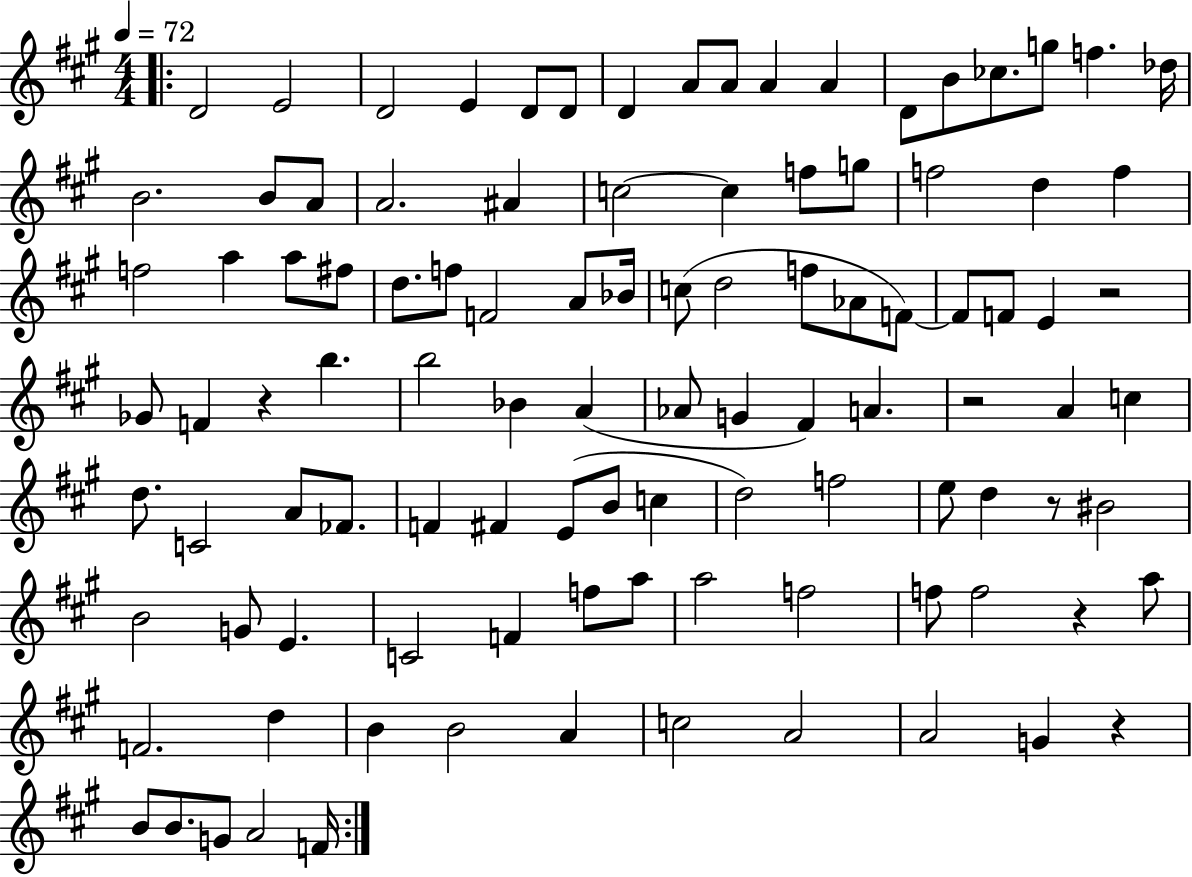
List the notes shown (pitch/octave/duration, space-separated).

D4/h E4/h D4/h E4/q D4/e D4/e D4/q A4/e A4/e A4/q A4/q D4/e B4/e Cb5/e. G5/e F5/q. Db5/s B4/h. B4/e A4/e A4/h. A#4/q C5/h C5/q F5/e G5/e F5/h D5/q F5/q F5/h A5/q A5/e F#5/e D5/e. F5/e F4/h A4/e Bb4/s C5/e D5/h F5/e Ab4/e F4/e F4/e F4/e E4/q R/h Gb4/e F4/q R/q B5/q. B5/h Bb4/q A4/q Ab4/e G4/q F#4/q A4/q. R/h A4/q C5/q D5/e. C4/h A4/e Fb4/e. F4/q F#4/q E4/e B4/e C5/q D5/h F5/h E5/e D5/q R/e B#4/h B4/h G4/e E4/q. C4/h F4/q F5/e A5/e A5/h F5/h F5/e F5/h R/q A5/e F4/h. D5/q B4/q B4/h A4/q C5/h A4/h A4/h G4/q R/q B4/e B4/e. G4/e A4/h F4/s